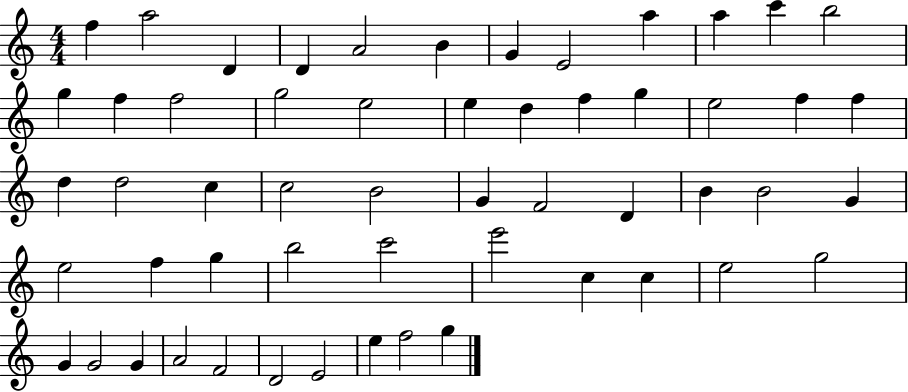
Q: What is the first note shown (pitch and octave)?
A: F5